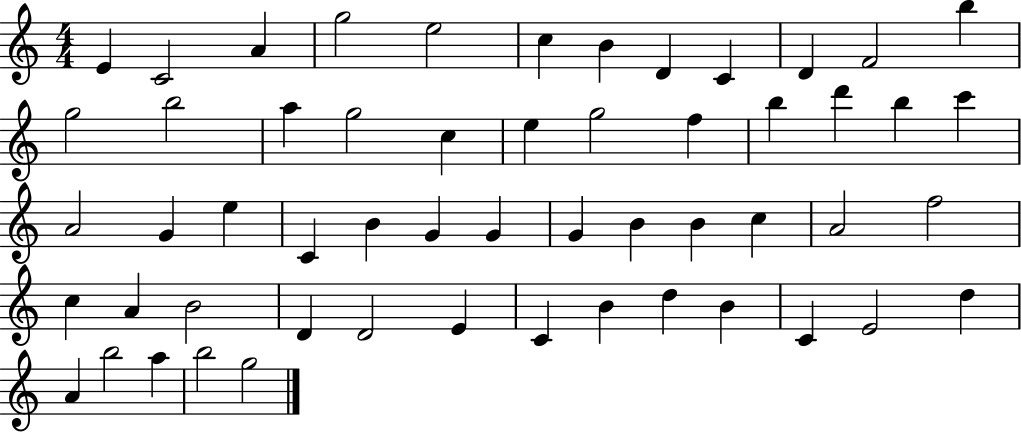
X:1
T:
M:4/4
L:1/8
K:C
E2 C4 A2 | g4 e4 | c2 B2 D2 C2 | D2 F4 b2 |
g4 b4 | a2 g4 c2 | e2 g4 f2 | b2 d'2 b2 c'2 |
A4 G2 e2 | C2 B2 G2 G2 | G2 B2 B2 c2 | A4 f4 |
c2 A2 B4 | D2 D4 E2 | C2 B2 d2 B2 | C2 E4 d2 |
A2 b4 a2 | b4 g4 |]